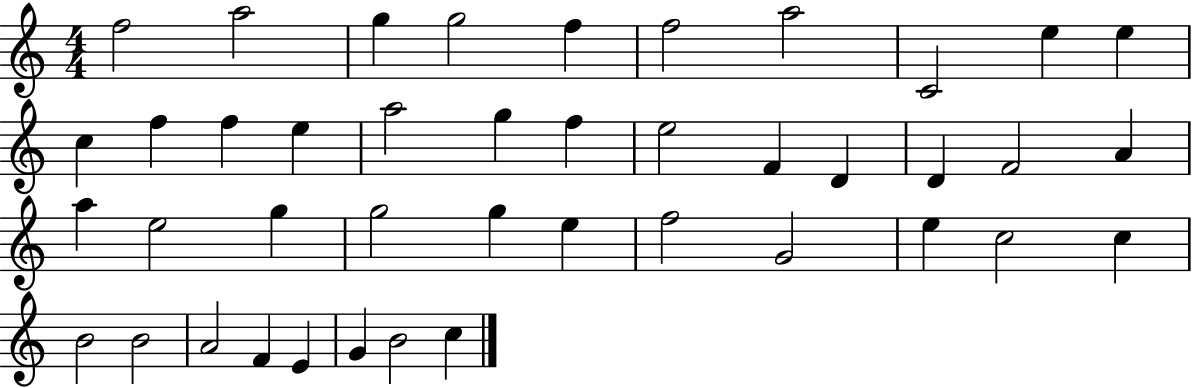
{
  \clef treble
  \numericTimeSignature
  \time 4/4
  \key c \major
  f''2 a''2 | g''4 g''2 f''4 | f''2 a''2 | c'2 e''4 e''4 | \break c''4 f''4 f''4 e''4 | a''2 g''4 f''4 | e''2 f'4 d'4 | d'4 f'2 a'4 | \break a''4 e''2 g''4 | g''2 g''4 e''4 | f''2 g'2 | e''4 c''2 c''4 | \break b'2 b'2 | a'2 f'4 e'4 | g'4 b'2 c''4 | \bar "|."
}